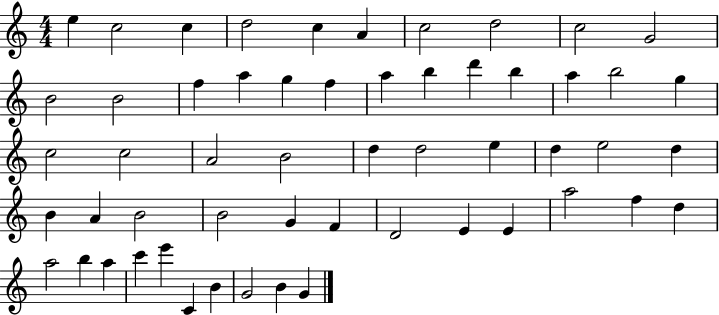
E5/q C5/h C5/q D5/h C5/q A4/q C5/h D5/h C5/h G4/h B4/h B4/h F5/q A5/q G5/q F5/q A5/q B5/q D6/q B5/q A5/q B5/h G5/q C5/h C5/h A4/h B4/h D5/q D5/h E5/q D5/q E5/h D5/q B4/q A4/q B4/h B4/h G4/q F4/q D4/h E4/q E4/q A5/h F5/q D5/q A5/h B5/q A5/q C6/q E6/q C4/q B4/q G4/h B4/q G4/q